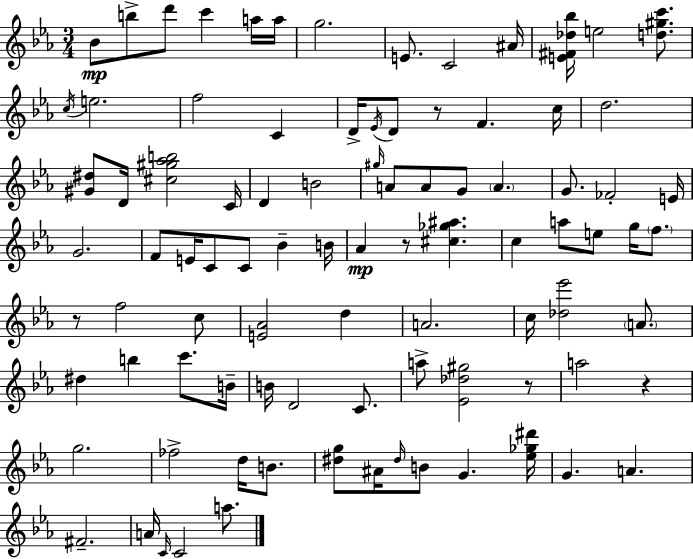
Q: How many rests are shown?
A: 5